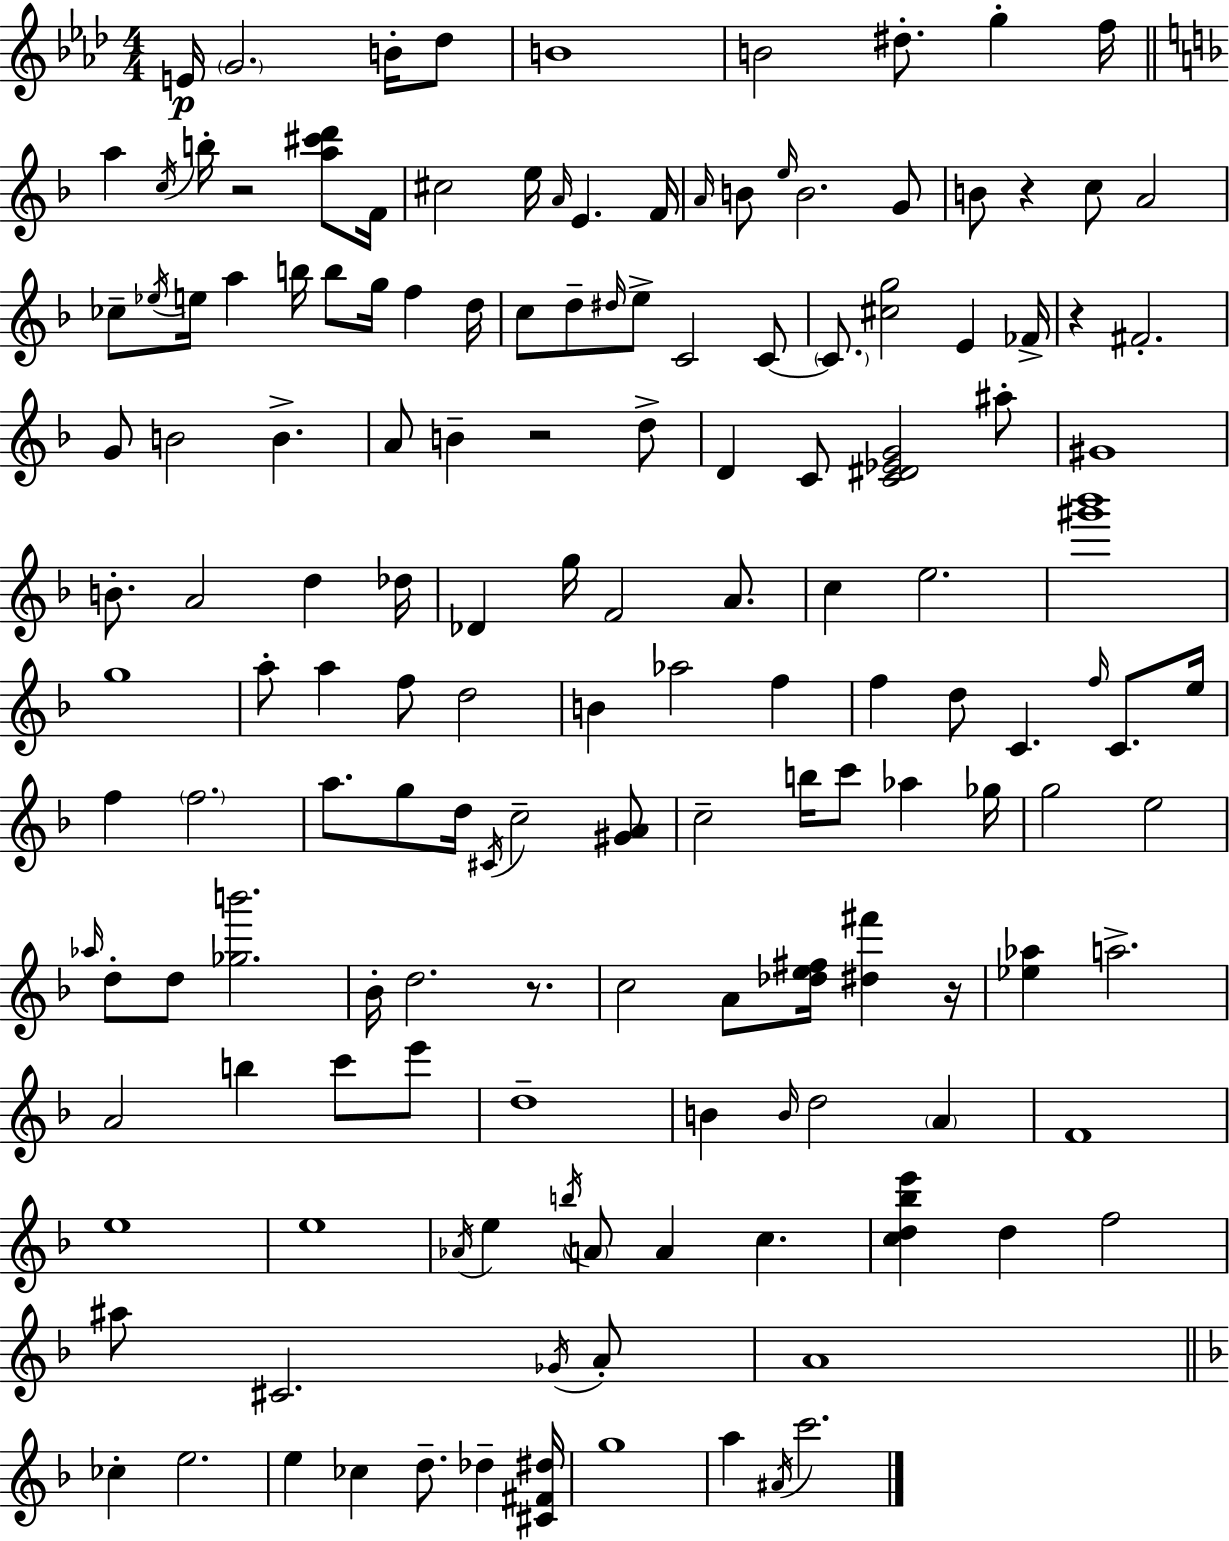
X:1
T:
M:4/4
L:1/8
K:Ab
!p!=E/2 G6 .=B/2 d | =B8 | =B4 .^d3/2 .g2 f/2 ||
K:Dm
a2 {/c/2} .=b/2 z4 [a^c'd'] F/2 | ^c4 e/2 {A/2} E3 F/2 | {A/2} =B {e/2} =B6 G | =B z2 c A4 |
!tenuto!_c {/_e/2} =e/2 a2 =b/2 =b g/2 f2 d/2 | c !tenuto!d {^d/2} !accent!e C4 C- | C3/2 [^cg]4 E2 !accent!_F/2 | z2 .^F6 |
G =B4 !accent!=B3 | A !tenuto!=B2 z4 !accent!d | D2 C [C^D_EG]4 .^a | ^G8 |
.=B3/2 A4 d2 _d/2 | _D2 g/2 F4 A3/2 | c2 e6 | [^g'b']8 |
g8 | .a a2 f d4 | =B2 _a4 f2 | f2 d C3 {f/2} C3/2 e/2 |
f2 f6 | a3/2 g d/2 {/^C/2} !tenuto!=c4 [^GA] | !tenuto!c4 =b/2 c' _a2 _g/2 | g4 e4 |
{_a/2} .d d [_g=b']6 | .B/2 d6 z3/2 | c4 A [_de^f]/2 [^d^f']2 z/2 | [_e_a]2 !accent!=a6 |
A4 =b2 c' e' | !tenuto!d8 | =B2 {=B/2} d4 A2 | F8 |
e8 | e8 | {/_A/2} e2 {/=b/2} =A =A2 c3 | [cdbe']2 d2 f4 |
^a ^C6 {/_G/2} .=A | A8 ||
K:F
._c2 e6 | e2 _c2 !tenuto!d3/2 !tenuto!_d2 [^C^F^d]/2 | g8 | a2 {/^A/2} c'6 |]